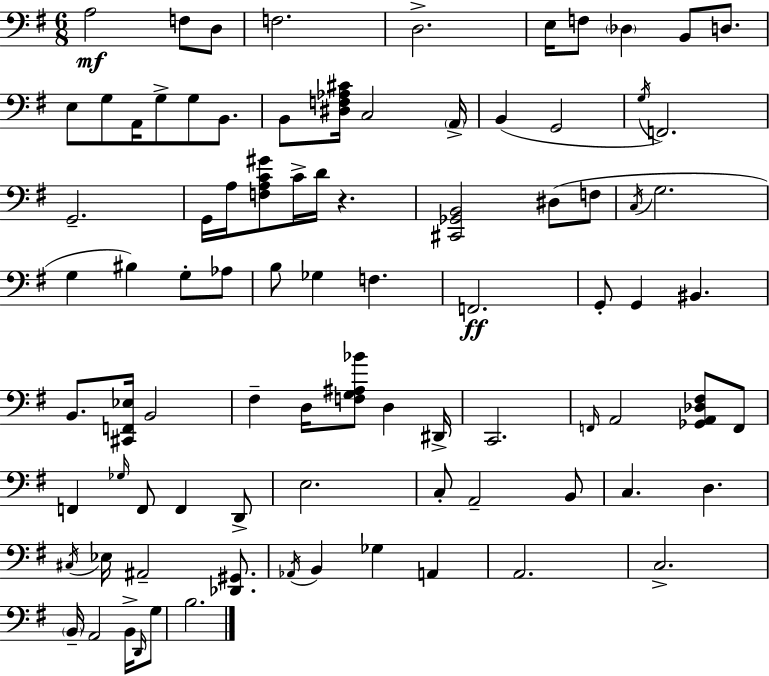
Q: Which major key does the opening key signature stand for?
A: G major